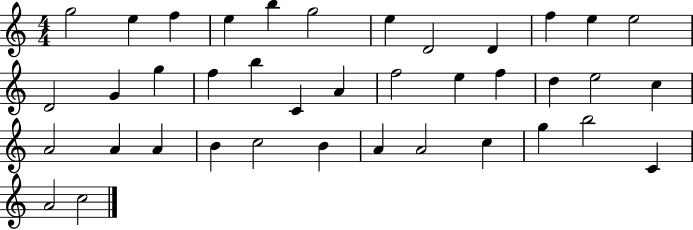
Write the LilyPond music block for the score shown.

{
  \clef treble
  \numericTimeSignature
  \time 4/4
  \key c \major
  g''2 e''4 f''4 | e''4 b''4 g''2 | e''4 d'2 d'4 | f''4 e''4 e''2 | \break d'2 g'4 g''4 | f''4 b''4 c'4 a'4 | f''2 e''4 f''4 | d''4 e''2 c''4 | \break a'2 a'4 a'4 | b'4 c''2 b'4 | a'4 a'2 c''4 | g''4 b''2 c'4 | \break a'2 c''2 | \bar "|."
}